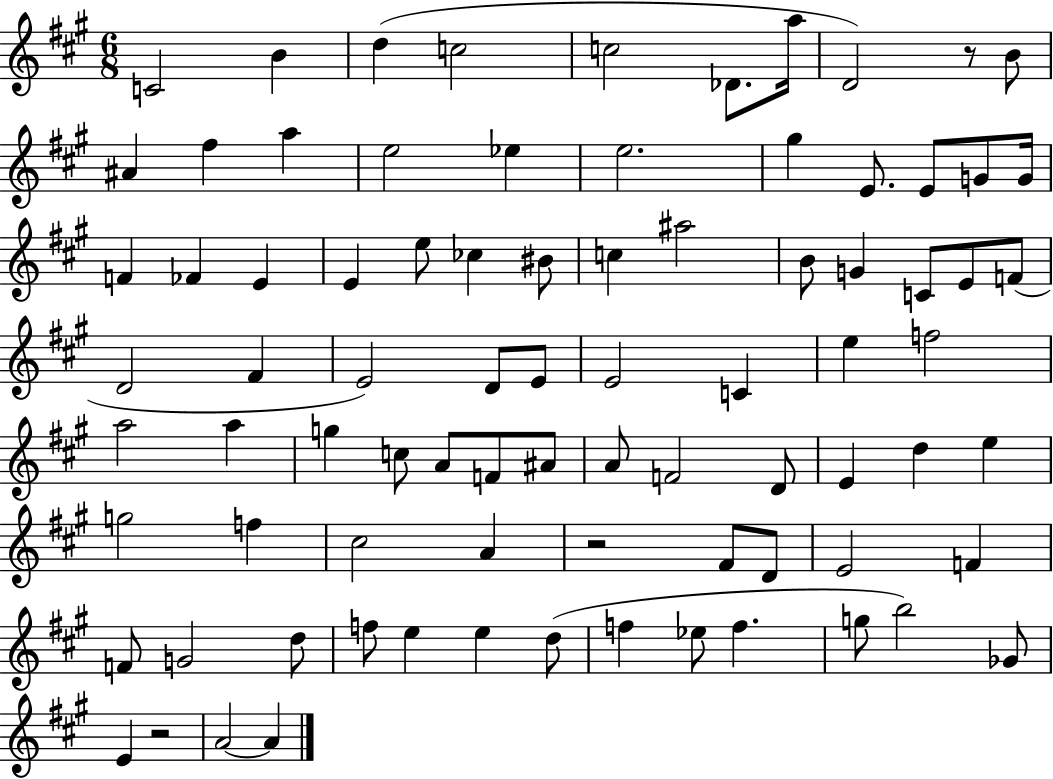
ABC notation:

X:1
T:
M:6/8
L:1/8
K:A
=C4 B2 | (d2 =c4 | =c4 _D3/2 a/2 | D4) z B |
^A2 f2 =a2 | e4 _e2 | e6 | g2 E3/2 E =G =G/2 |
=F2 _F2 E2 | E2 e _c2 ^B | =c2 ^a4 | B =G2 =C E (=F |
D4 F2 | E4) D E | E4 =C2 | e2 =f4 |
a4 a2 | =g2 =c A =F ^A | A =F4 D | E2 d2 e2 |
=g4 =f2 | c4 A2 | z4 F D | E4 =F2 |
=F =G4 d | =f e2 e2 (d | =f2 _e =f3 | =g b4) _G |
E2 z4 | A4- A2 |]